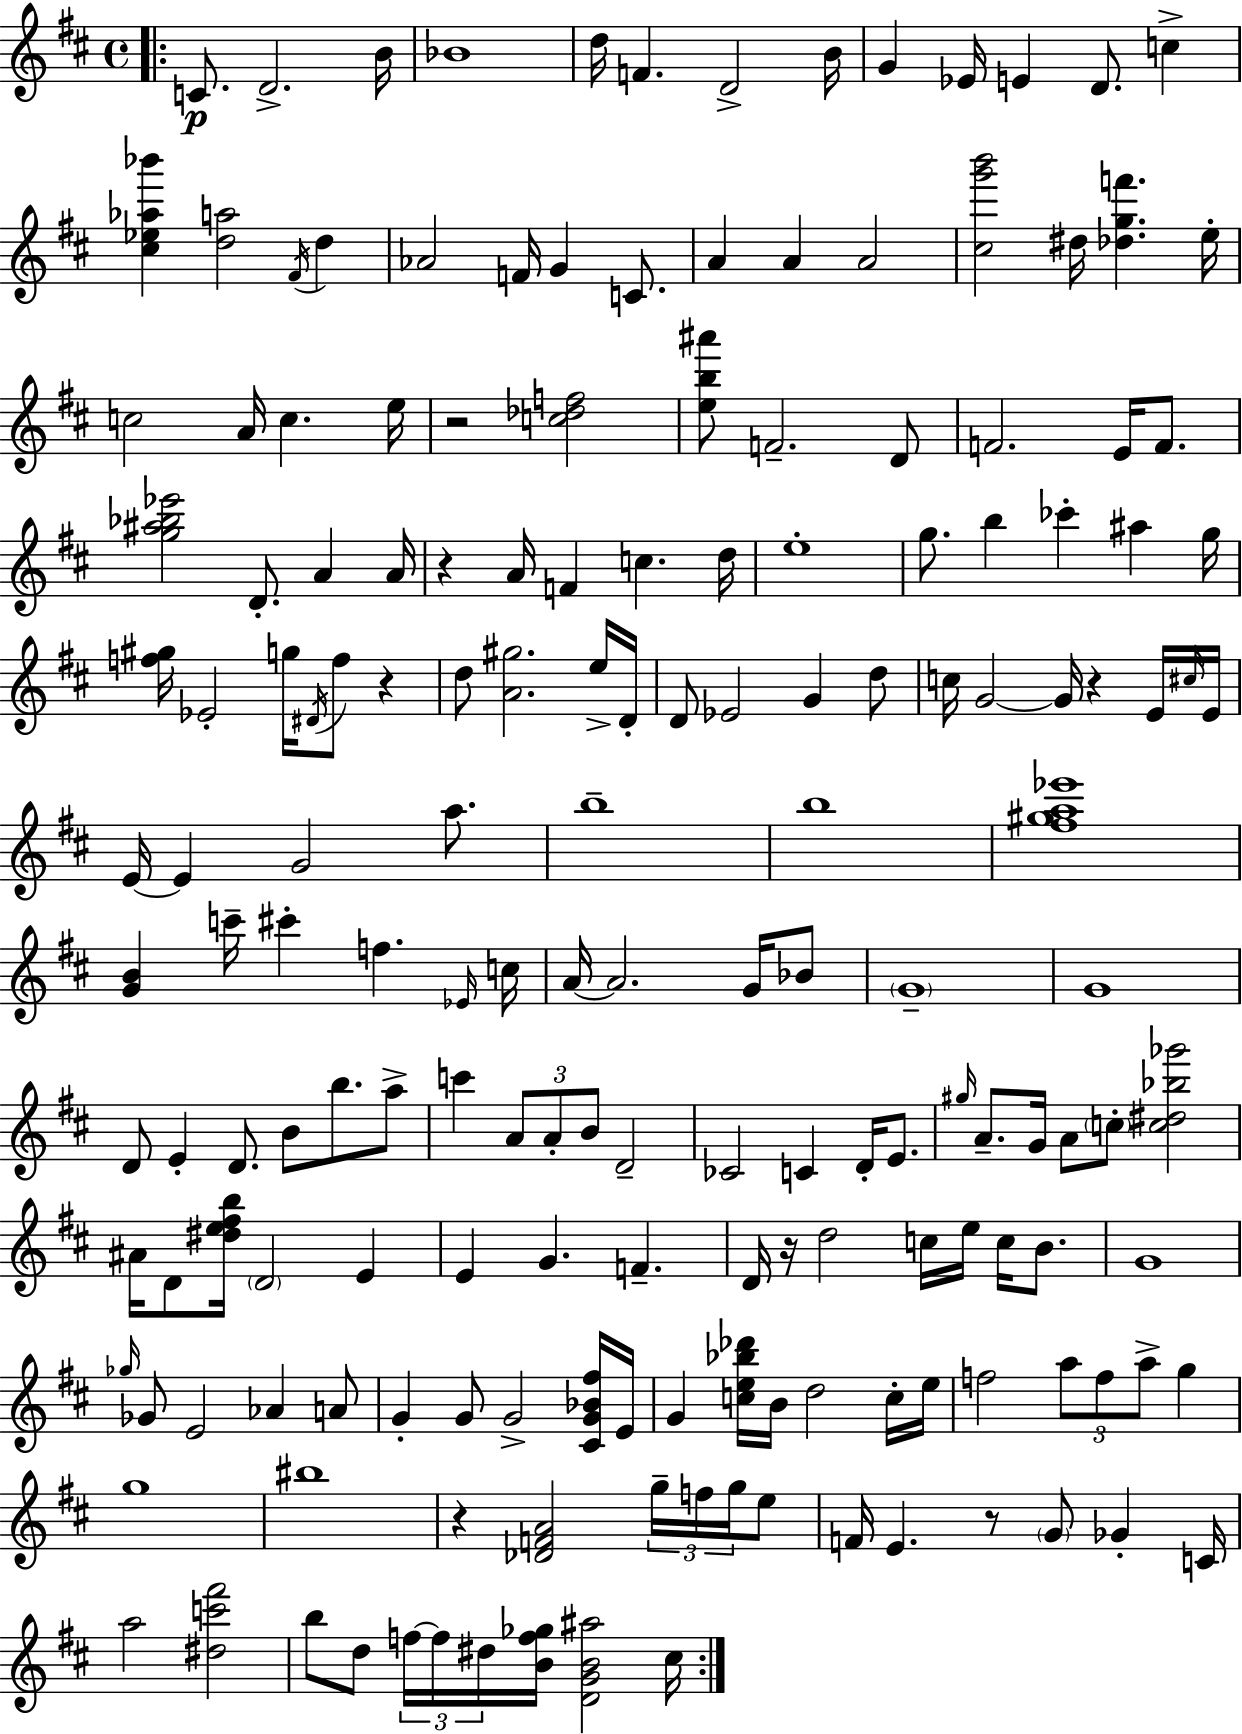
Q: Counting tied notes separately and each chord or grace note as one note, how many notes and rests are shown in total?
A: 177